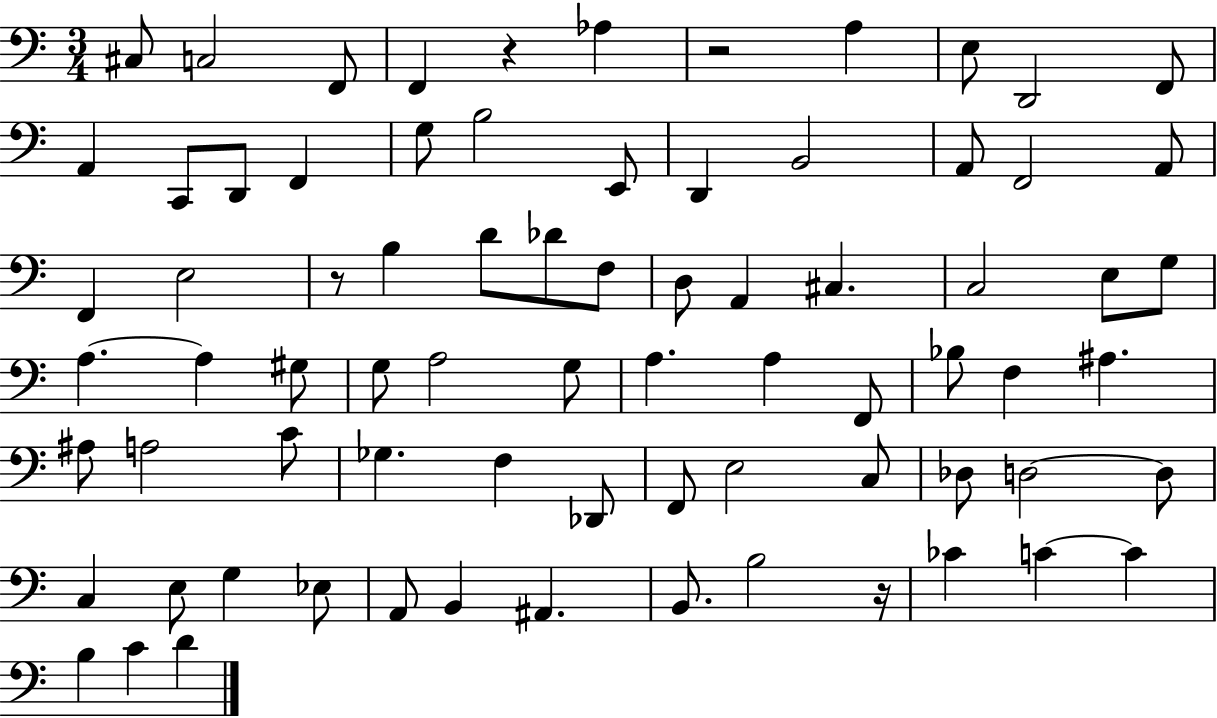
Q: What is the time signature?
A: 3/4